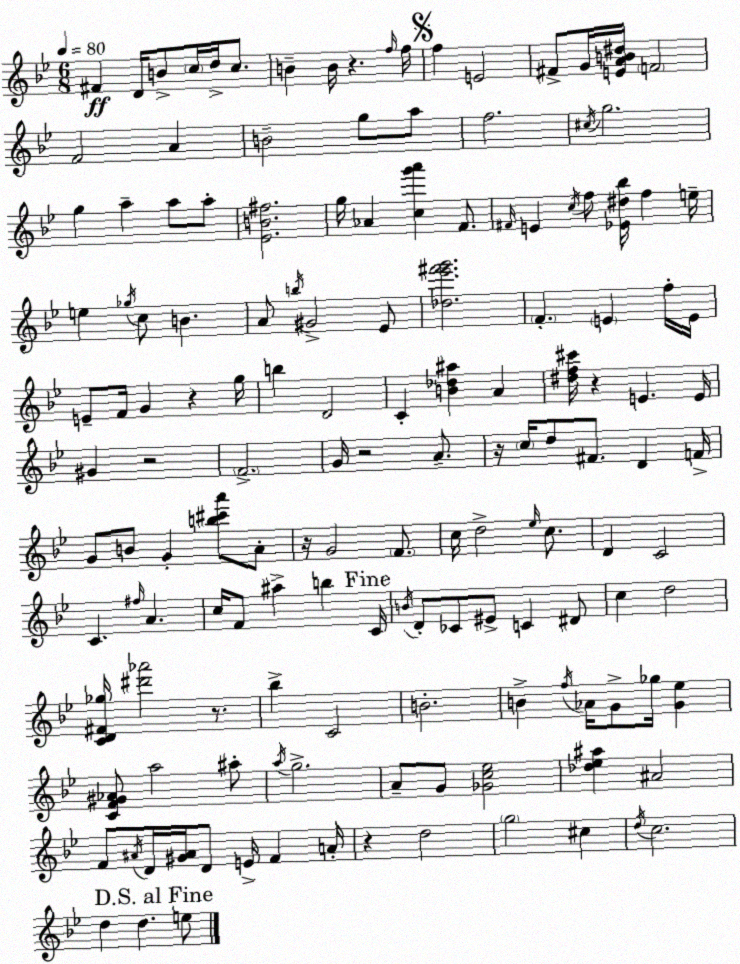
X:1
T:
M:6/8
L:1/8
Q:1/4=80
K:Bb
!ff!^F2 D/2 !accent!=B c/2 !accent!d/2 c3/2 | !tenuto!=B2 =B/2 z3 {f/2} f/2 !segno!| f2 =E4 | !accent!^F G/2 [=EA=B^d]/2 =F4 |
F4 A2 | !tenuto!=B4 g a | f6 | {/^c/2} g6 |
g2 !tenuto!a2 a .a | [E=B^f]6 | g/2 _A2 [cg'=a']2 F3/2 | {^F/2} =E2 {/c/2} =f [_E^db]/2 =f2 !tenuto!=e/2 |
=e2 {/_g/2} c =B3 | A {/=b/2} !accent!^G4 E | [_de'^f'g']6 | .F3 =E2 .f/2 =E/2 |
!tenuto!=E F/2 G2 z2 g/2 | =b2 D4 | .C2 [=B_d^a]2 =A2 | [^df^c']/2 z2 =E3 =E/2 |
^G2 z4 | !accent!F6 | G/2 z4 !tenuto!A3/2 | z/2 c/2 d ^F3/2 D2 !accent!=F/2 |
G =B .G2 [=b^c'a'] .A | z/2 G4 F3/2 | c/2 !accent!d4 {e/2} c3/2 | D2 C4 |
C3 {^f/2} A3 | c/2 F !accent!^a2 =b2 C/2 "^Fine"| {/=B/2} .D _C !accent!^E =C2 ^D | c2 d4 |
[CD^F_g]/2 [^d'_a']4 z3/2 | !accent!b2 C4 | .=B6 | !accent!=B2 {/f/2} _A/2 !accent!G _g/2 [=Ge]2 |
[CF^G_A] =a4 .^a | {/a/2} !accent!g6 | !tenuto!A G [_Gce]4 | [_de^a]2 ^A4 |
F {/^A/2} D/2 [^G^A]/2 D !accent!=E/2 F2 .=A/2 | z2 d4 | g4 ^c2 | {/d/2} c6 |
d2 d3 =e "^D.S. al Fine"|]